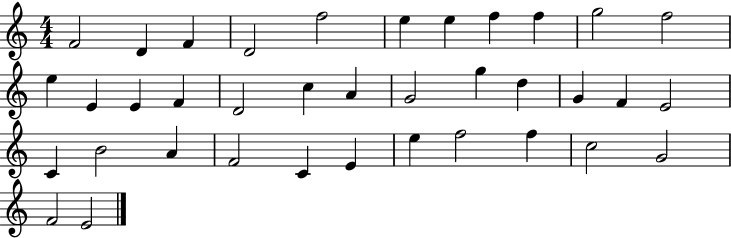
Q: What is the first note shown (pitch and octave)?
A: F4